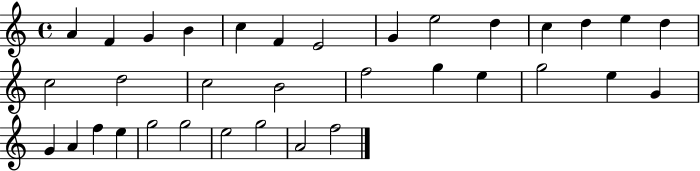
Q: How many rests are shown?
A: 0